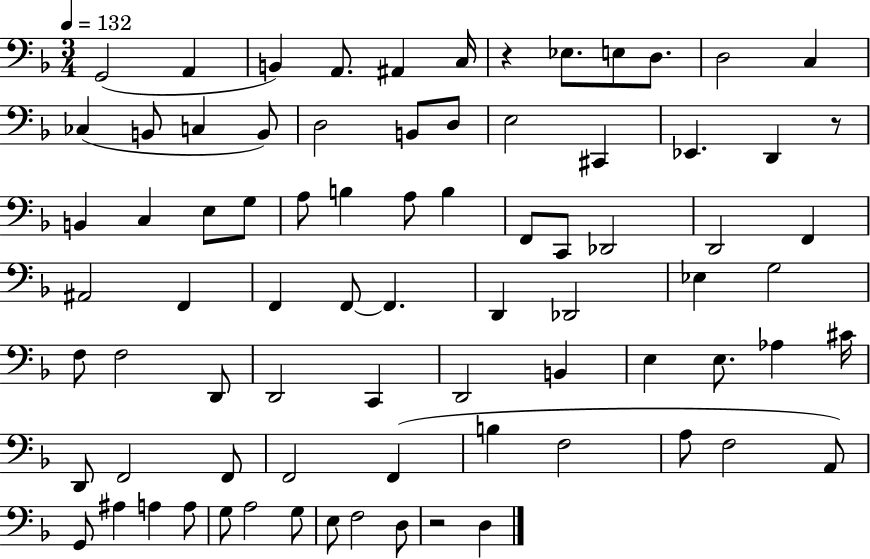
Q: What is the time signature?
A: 3/4